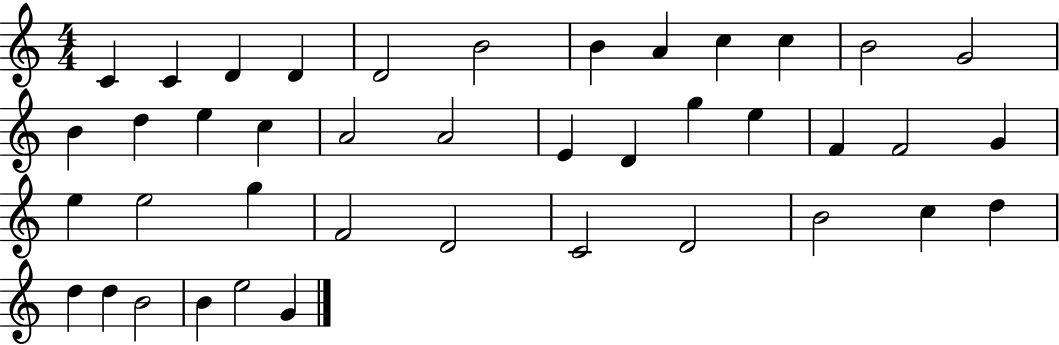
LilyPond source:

{
  \clef treble
  \numericTimeSignature
  \time 4/4
  \key c \major
  c'4 c'4 d'4 d'4 | d'2 b'2 | b'4 a'4 c''4 c''4 | b'2 g'2 | \break b'4 d''4 e''4 c''4 | a'2 a'2 | e'4 d'4 g''4 e''4 | f'4 f'2 g'4 | \break e''4 e''2 g''4 | f'2 d'2 | c'2 d'2 | b'2 c''4 d''4 | \break d''4 d''4 b'2 | b'4 e''2 g'4 | \bar "|."
}